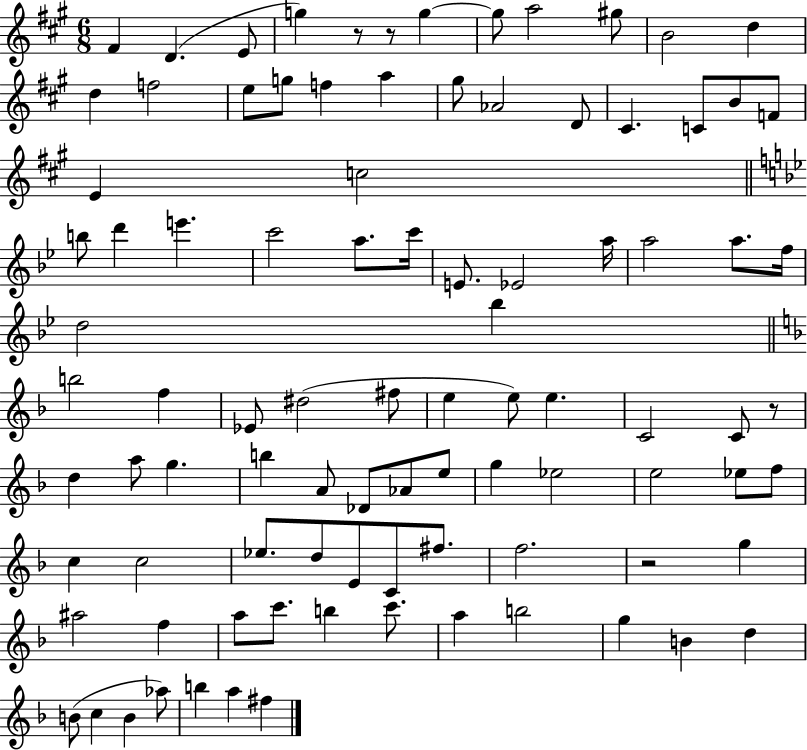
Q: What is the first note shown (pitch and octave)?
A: F#4